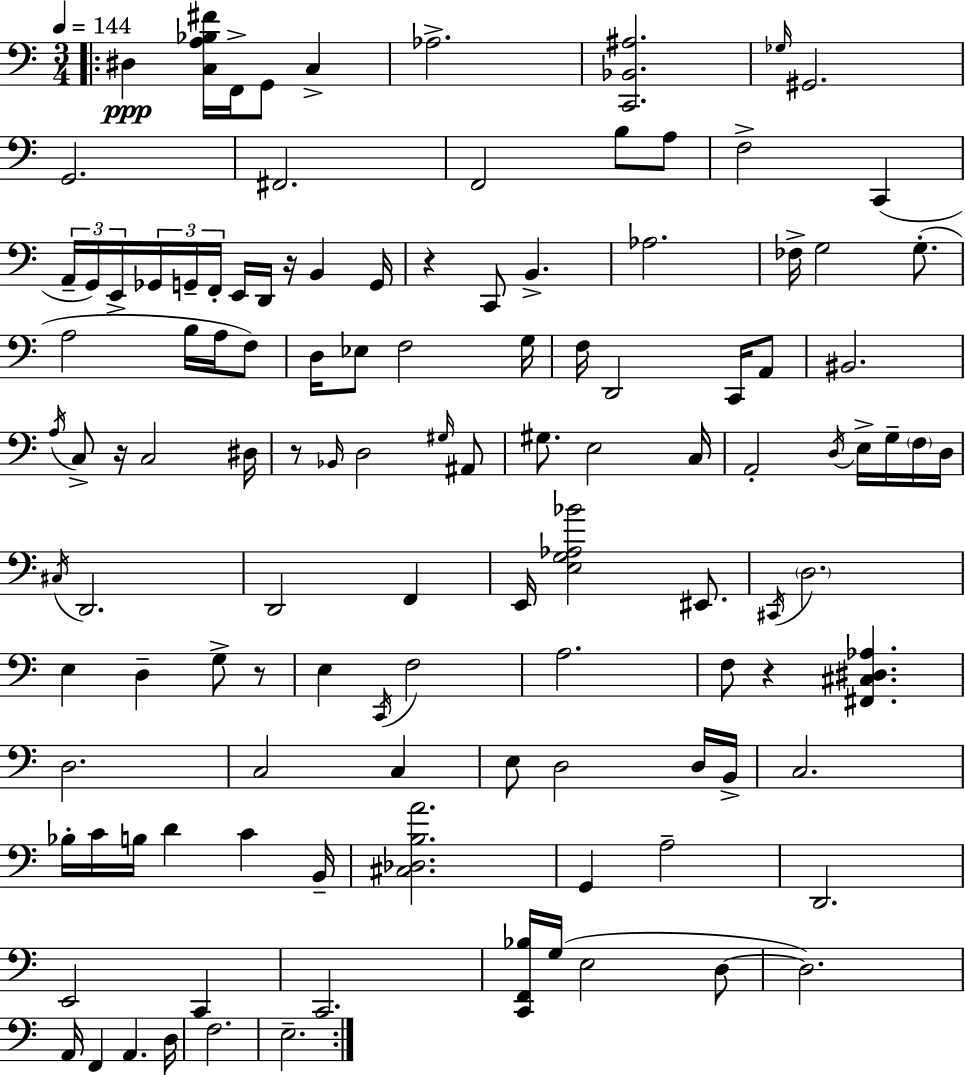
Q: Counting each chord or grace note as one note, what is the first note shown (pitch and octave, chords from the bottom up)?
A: D#3